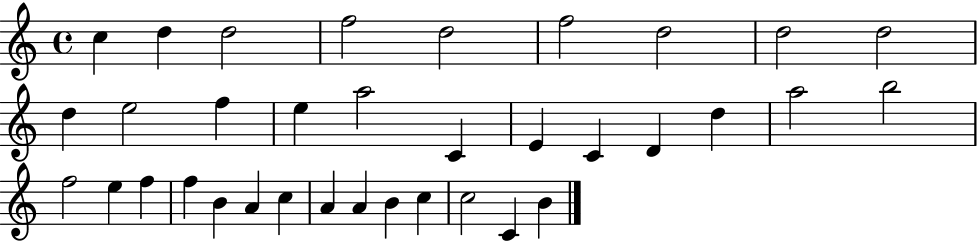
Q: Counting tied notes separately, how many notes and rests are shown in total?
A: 35